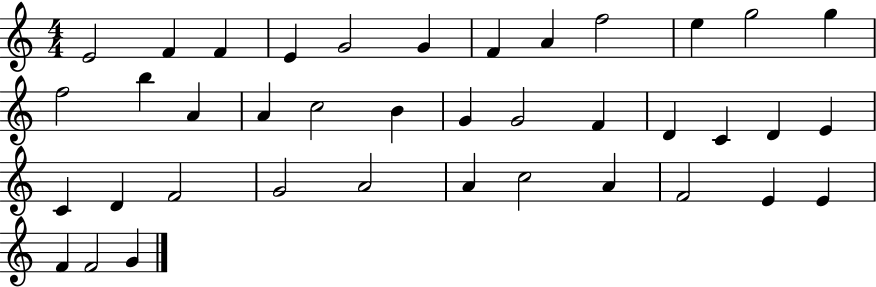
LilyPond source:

{
  \clef treble
  \numericTimeSignature
  \time 4/4
  \key c \major
  e'2 f'4 f'4 | e'4 g'2 g'4 | f'4 a'4 f''2 | e''4 g''2 g''4 | \break f''2 b''4 a'4 | a'4 c''2 b'4 | g'4 g'2 f'4 | d'4 c'4 d'4 e'4 | \break c'4 d'4 f'2 | g'2 a'2 | a'4 c''2 a'4 | f'2 e'4 e'4 | \break f'4 f'2 g'4 | \bar "|."
}